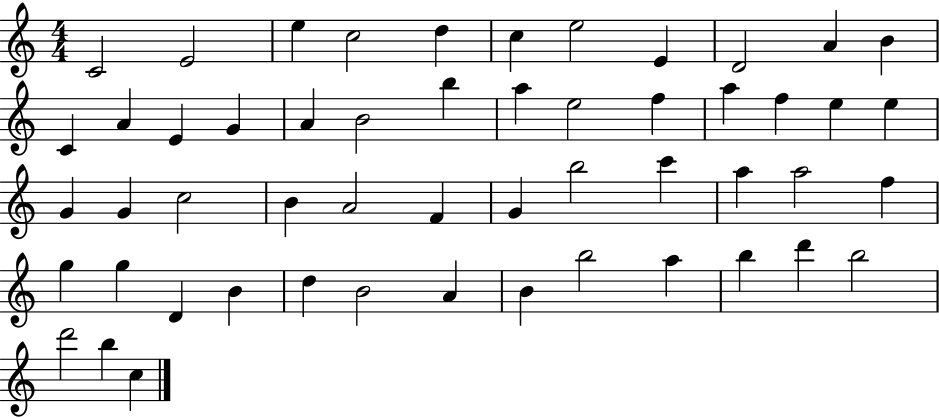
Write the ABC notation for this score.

X:1
T:
M:4/4
L:1/8
K:C
C4 E4 | e2 c4 d2 | c2 e4 E2 | D4 A2 B2 |
C2 A2 E2 G2 | A2 B4 b2 | a2 e4 f2 | a2 f2 e2 e2 |
G2 G2 c4 | B2 A4 F2 | G2 b4 c'2 | a2 a4 f2 |
g2 g2 D2 B2 | d2 B4 A2 | B2 b4 a2 | b2 d'2 b4 |
d'4 b2 c2 |]